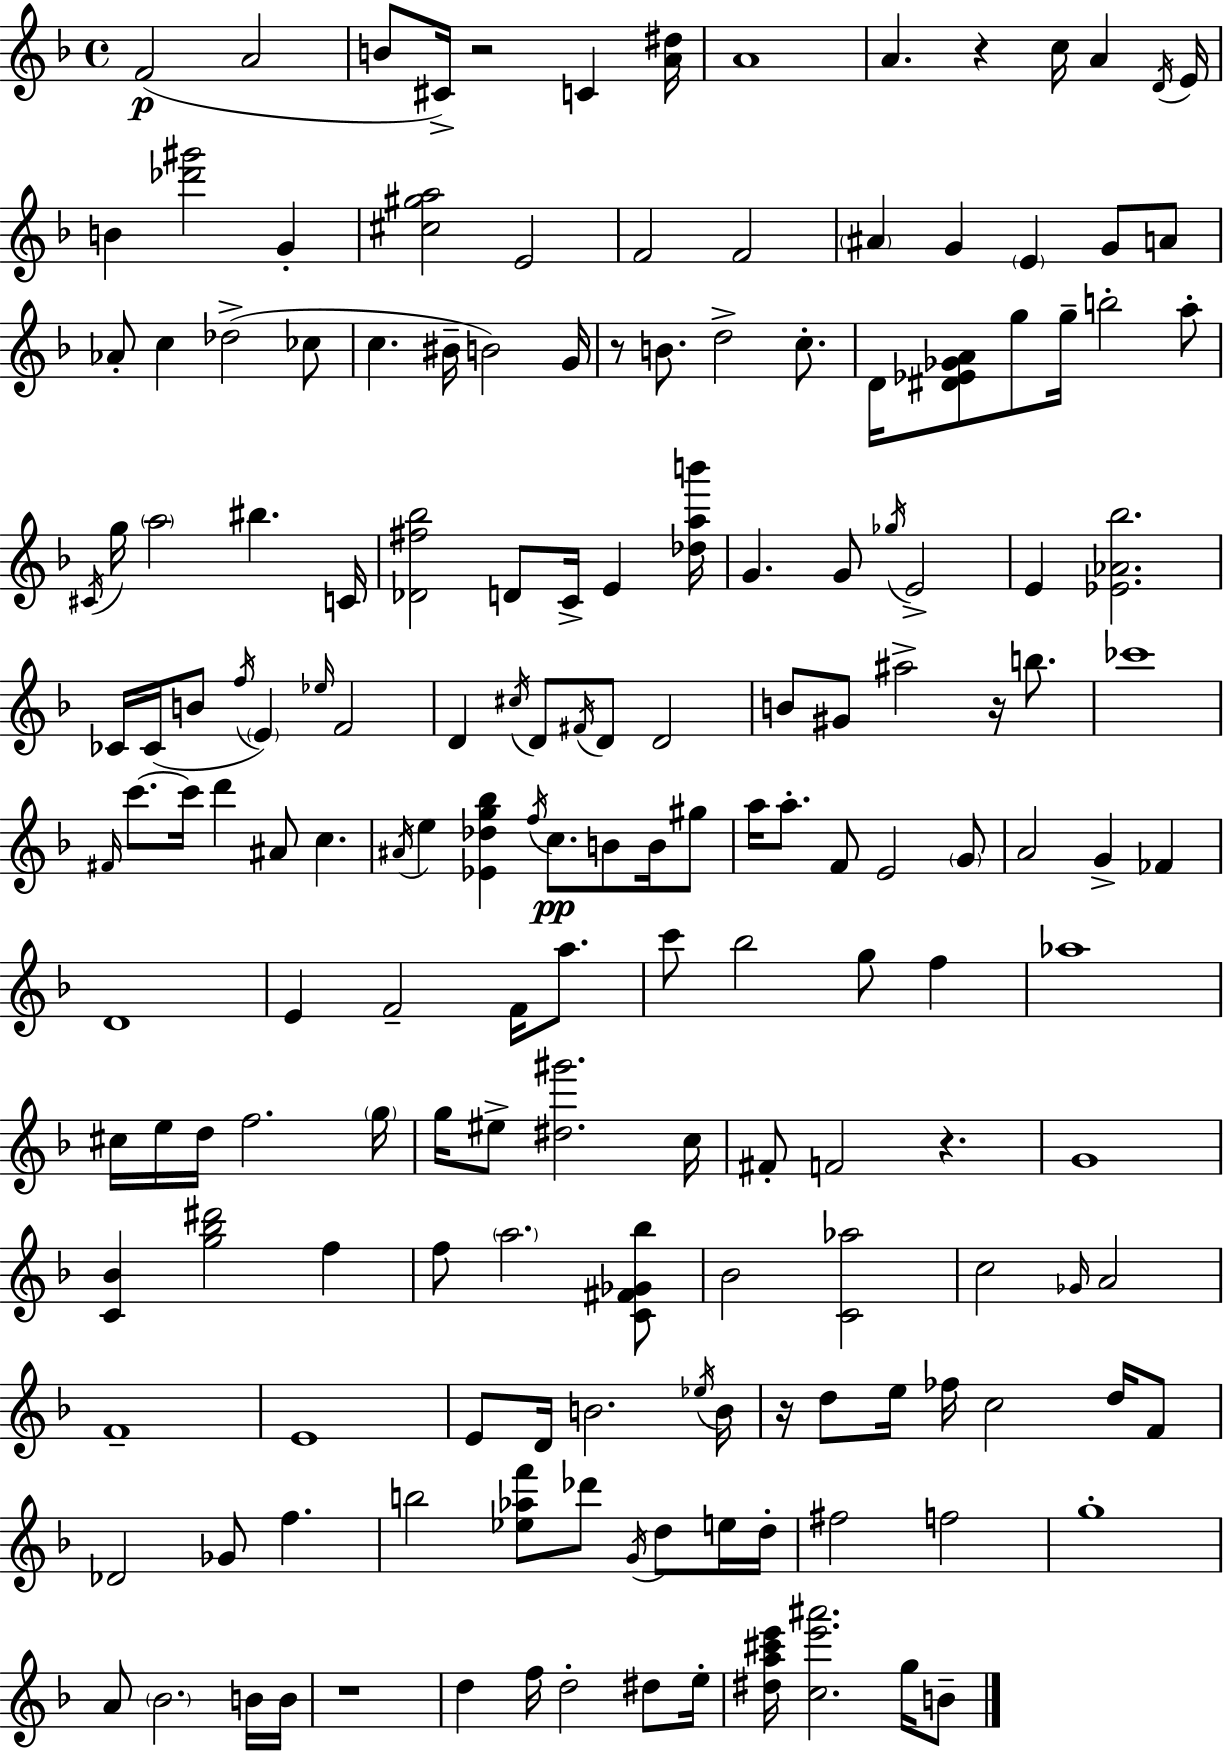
F4/h A4/h B4/e C#4/s R/h C4/q [A4,D#5]/s A4/w A4/q. R/q C5/s A4/q {D4/s} E4/s B4/q [Db6,G#6]/h G4/q [C#5,G#5,A5]/h E4/h F4/h F4/h A#4/q G4/q E4/q G4/e A4/e Ab4/e C5/q Db5/h Cb5/e C5/q. B#4/s B4/h G4/s R/e B4/e. D5/h C5/e. D4/s [D#4,Eb4,Gb4,A4]/e G5/e G5/s B5/h A5/e {C#4/s} G5/s A5/h B#5/q. C4/s [Db4,F#5,Bb5]/h D4/e C4/s E4/q [Db5,A5,B6]/s G4/q. G4/e {Gb5/s} E4/h E4/q [Eb4,Ab4,Bb5]/h. Cb4/s Cb4/s B4/e {F5/s} E4/q {Eb5/s} F4/h D4/q {C#5/s} D4/e {F#4/s} D4/e D4/h B4/e G#4/e A#5/h R/s B5/e. Cb6/w {F#4/s} C6/e. C6/s D6/q A#4/e C5/q. {A#4/s} E5/q [Eb4,Db5,G5,Bb5]/q {F5/s} C5/e. B4/e B4/s G#5/e A5/s A5/e. F4/e E4/h G4/e A4/h G4/q Fb4/q D4/w E4/q F4/h F4/s A5/e. C6/e Bb5/h G5/e F5/q Ab5/w C#5/s E5/s D5/s F5/h. G5/s G5/s E#5/e [D#5,G#6]/h. C5/s F#4/e F4/h R/q. G4/w [C4,Bb4]/q [G5,Bb5,D#6]/h F5/q F5/e A5/h. [C4,F#4,Gb4,Bb5]/e Bb4/h [C4,Ab5]/h C5/h {Gb4/s} A4/h F4/w E4/w E4/e D4/s B4/h. {Eb5/s} B4/s R/s D5/e E5/s Fb5/s C5/h D5/s F4/e Db4/h Gb4/e F5/q. B5/h [Eb5,Ab5,F6]/e Db6/e {G4/s} D5/e E5/s D5/s F#5/h F5/h G5/w A4/e Bb4/h. B4/s B4/s R/w D5/q F5/s D5/h D#5/e E5/s [D#5,A5,C#6,E6]/s [C5,E6,A#6]/h. G5/s B4/e